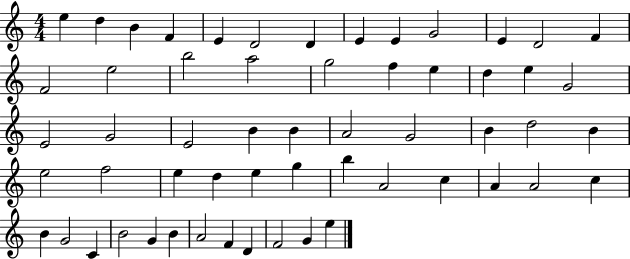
X:1
T:
M:4/4
L:1/8
K:C
e2 d2 B2 F2 | E2 D4 D2 | E2 E2 G4 | E2 D4 F2 |
F4 e4 | b4 a4 | g4 f2 e2 | d2 e2 G4 |
E4 G4 | E4 B2 B2 | A4 G4 | B2 d4 B2 |
e4 f4 | e2 d2 e2 g2 | b2 A4 c2 | A2 A4 c2 |
B2 G4 C2 | B4 G2 B2 | A4 F2 D2 | F4 G2 e2 |]